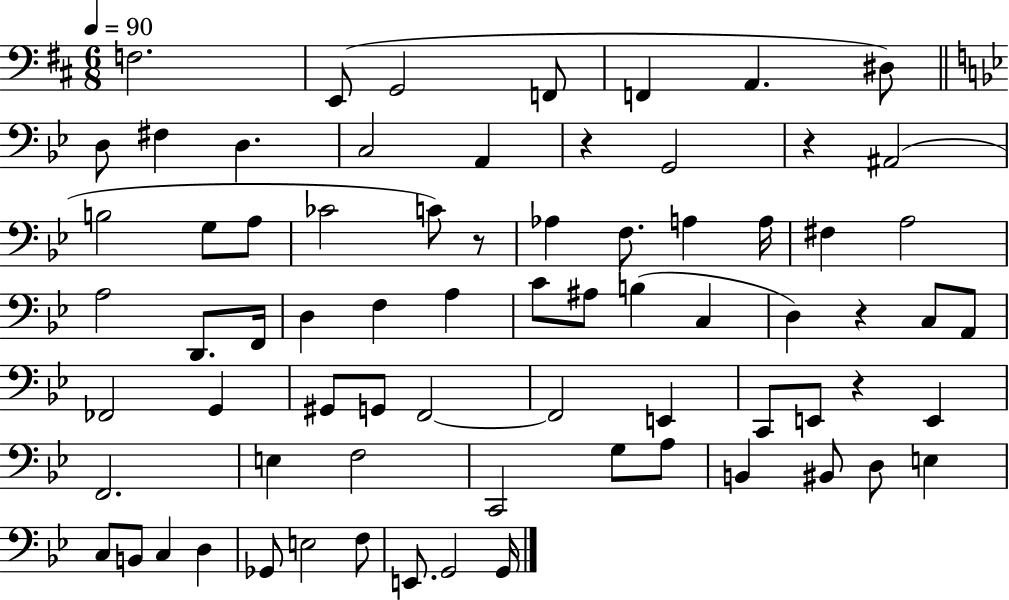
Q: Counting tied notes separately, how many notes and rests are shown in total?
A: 73